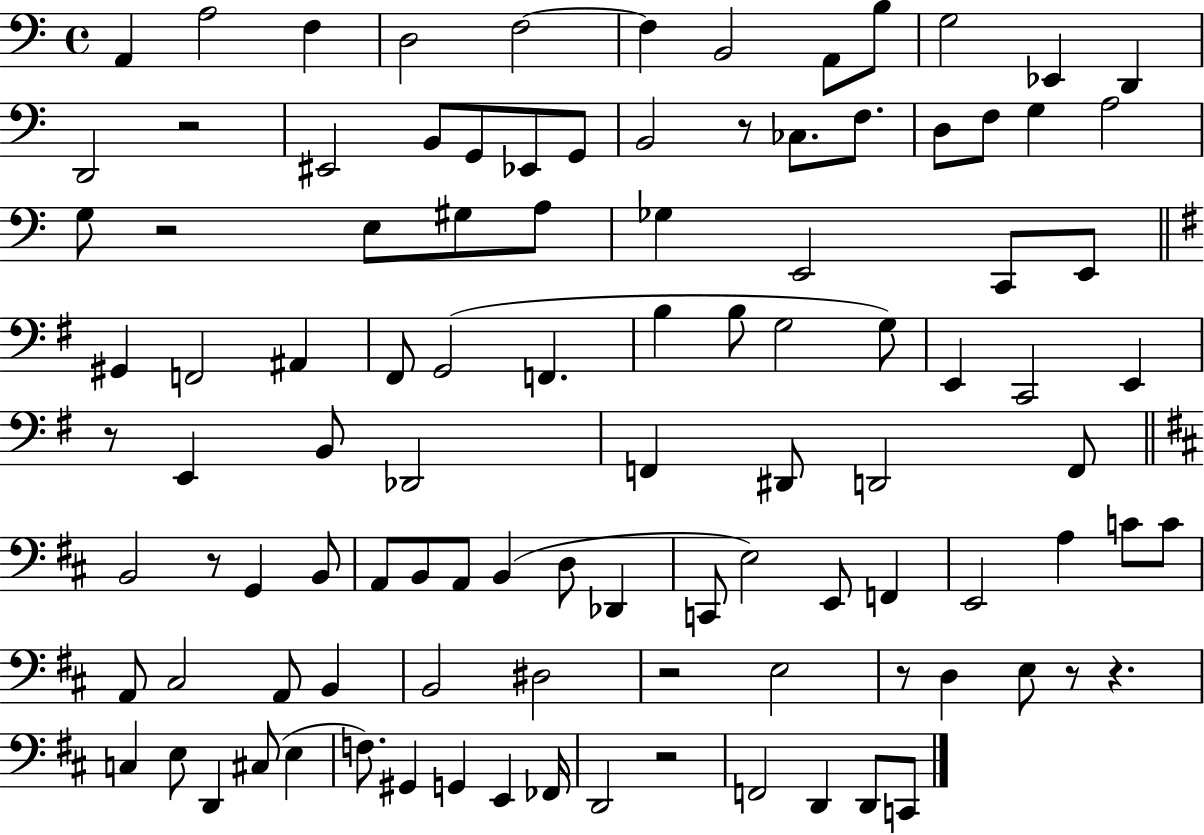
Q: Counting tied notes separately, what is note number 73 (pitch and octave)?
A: A2